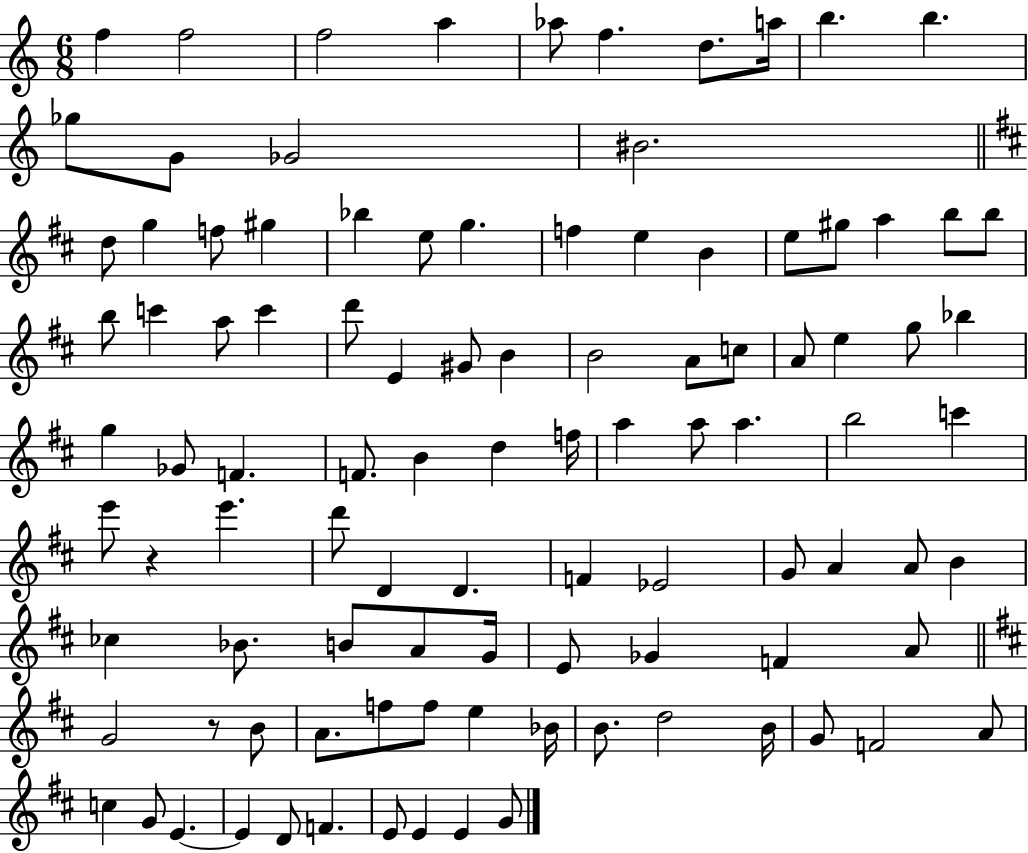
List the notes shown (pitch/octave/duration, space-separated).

F5/q F5/h F5/h A5/q Ab5/e F5/q. D5/e. A5/s B5/q. B5/q. Gb5/e G4/e Gb4/h B#4/h. D5/e G5/q F5/e G#5/q Bb5/q E5/e G5/q. F5/q E5/q B4/q E5/e G#5/e A5/q B5/e B5/e B5/e C6/q A5/e C6/q D6/e E4/q G#4/e B4/q B4/h A4/e C5/e A4/e E5/q G5/e Bb5/q G5/q Gb4/e F4/q. F4/e. B4/q D5/q F5/s A5/q A5/e A5/q. B5/h C6/q E6/e R/q E6/q. D6/e D4/q D4/q. F4/q Eb4/h G4/e A4/q A4/e B4/q Cb5/q Bb4/e. B4/e A4/e G4/s E4/e Gb4/q F4/q A4/e G4/h R/e B4/e A4/e. F5/e F5/e E5/q Bb4/s B4/e. D5/h B4/s G4/e F4/h A4/e C5/q G4/e E4/q. E4/q D4/e F4/q. E4/e E4/q E4/q G4/e